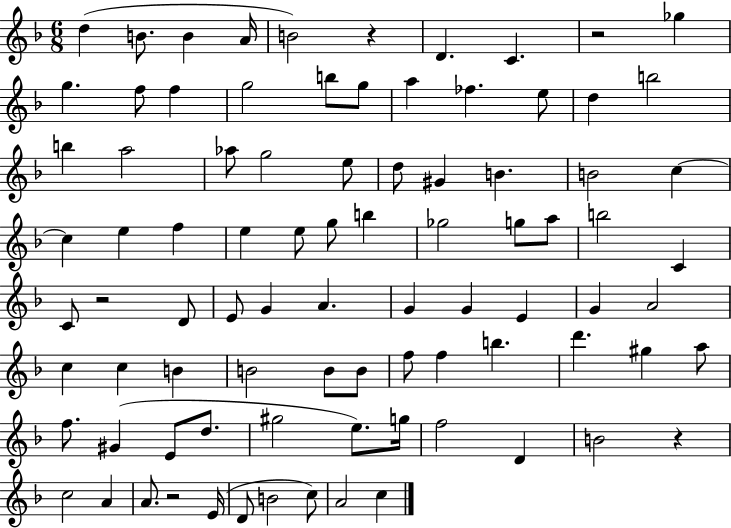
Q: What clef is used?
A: treble